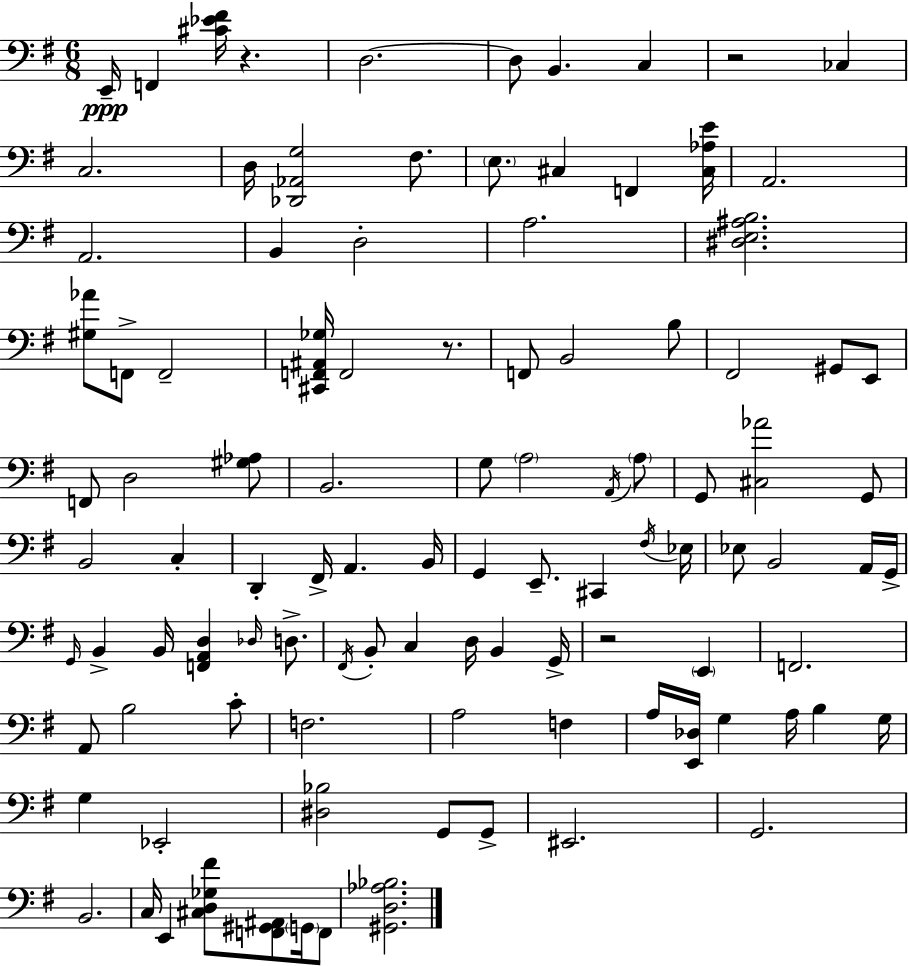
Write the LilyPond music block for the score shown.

{
  \clef bass
  \numericTimeSignature
  \time 6/8
  \key e \minor
  e,16--\ppp f,4 <cis' ees' fis'>16 r4. | d2.~ | d8 b,4. c4 | r2 ces4 | \break c2. | d16 <des, aes, g>2 fis8. | \parenthesize e8. cis4 f,4 <cis aes e'>16 | a,2. | \break a,2. | b,4 d2-. | a2. | <dis e ais b>2. | \break <gis aes'>8 f,8-> f,2-- | <cis, f, ais, ges>16 f,2 r8. | f,8 b,2 b8 | fis,2 gis,8 e,8 | \break f,8 d2 <gis aes>8 | b,2. | g8 \parenthesize a2 \acciaccatura { a,16 } \parenthesize a8 | g,8 <cis aes'>2 g,8 | \break b,2 c4-. | d,4-. fis,16-> a,4. b,16 | g,4 e,8.-- cis,4 \acciaccatura { fis16 } ees16 | ees8 b,2 a,16 g,16-> | \break \grace { g,16 } b,4-> b,16 <f, a, d>4 \grace { des16 } d8.-> | \acciaccatura { fis,16 } b,8-. c4 d16 b,4 g,16-> | r2 \parenthesize e,4 | f,2. | \break a,8 b2 c'8-. | f2. | a2 f4 | a16 <e, des>16 g4 a16 b4 g16 | \break g4 ees,2-. | <dis bes>2 g,8 g,8-> | eis,2. | g,2. | \break b,2. | c16 e,4 <cis d ges fis'>8 <f, gis, ais,>8 \parenthesize g,16 f,8 | <gis, d aes bes>2. | \bar "|."
}